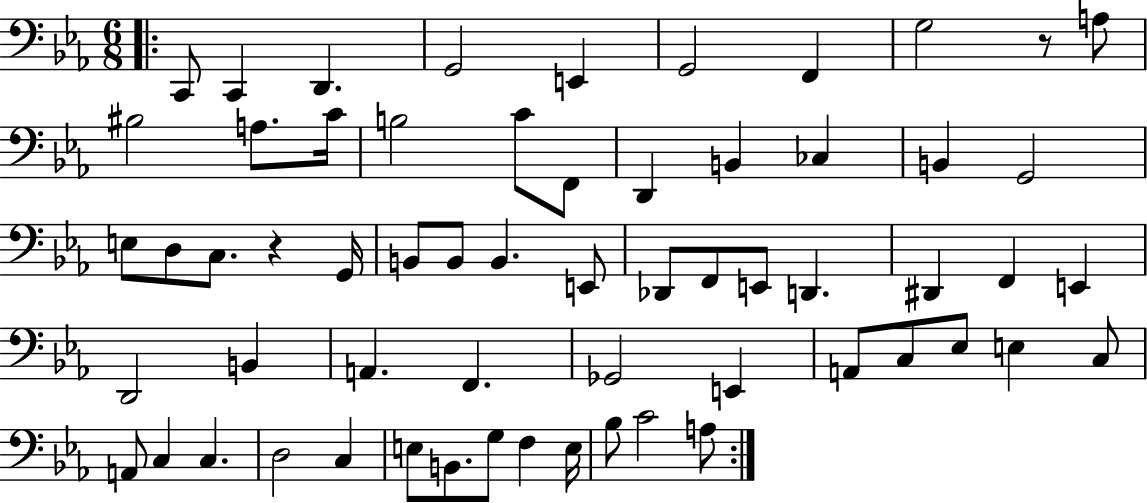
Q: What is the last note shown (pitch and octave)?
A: A3